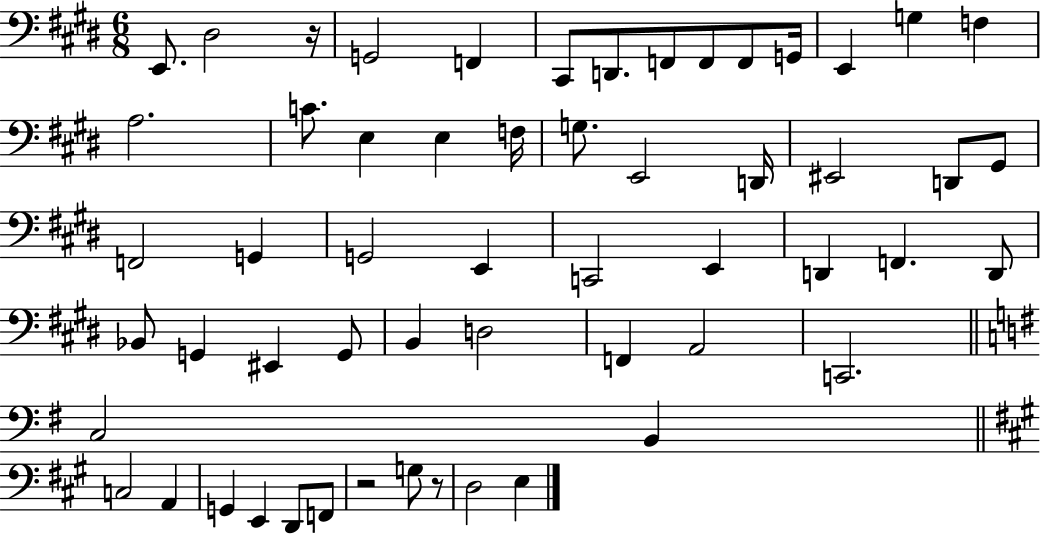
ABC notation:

X:1
T:
M:6/8
L:1/8
K:E clef=bass
E,,3/2 D,4 z/2 | =G,,4 =F,,2 | C,, =D,,3/2 =F,, =F,, =F,, =G,,/2 | E,,2 =G,2 =F,2 |
A,6 | =C3/2 E,2 E,2 =F,/2 | =G,3/2 E,,4 =D,,/2 | ^E,,4 =D,, G,, |
=F,,4 =G,,2 | =G,,4 E,,2 | =C,,4 E,,2 | =D,,2 =F,,3 =D,, |
_B,, =G,,2 ^E,,2 =G,, | B,,2 =D,4 | =F,,2 A,,4 | =C,,6 ||
K:Em clef=bass
C,4 B,,2 ||
K:A clef=bass
=C,4 A,,2 | =G,,2 E,,2 D,, =F,, | z4 =G, z | D,4 E,2 |]